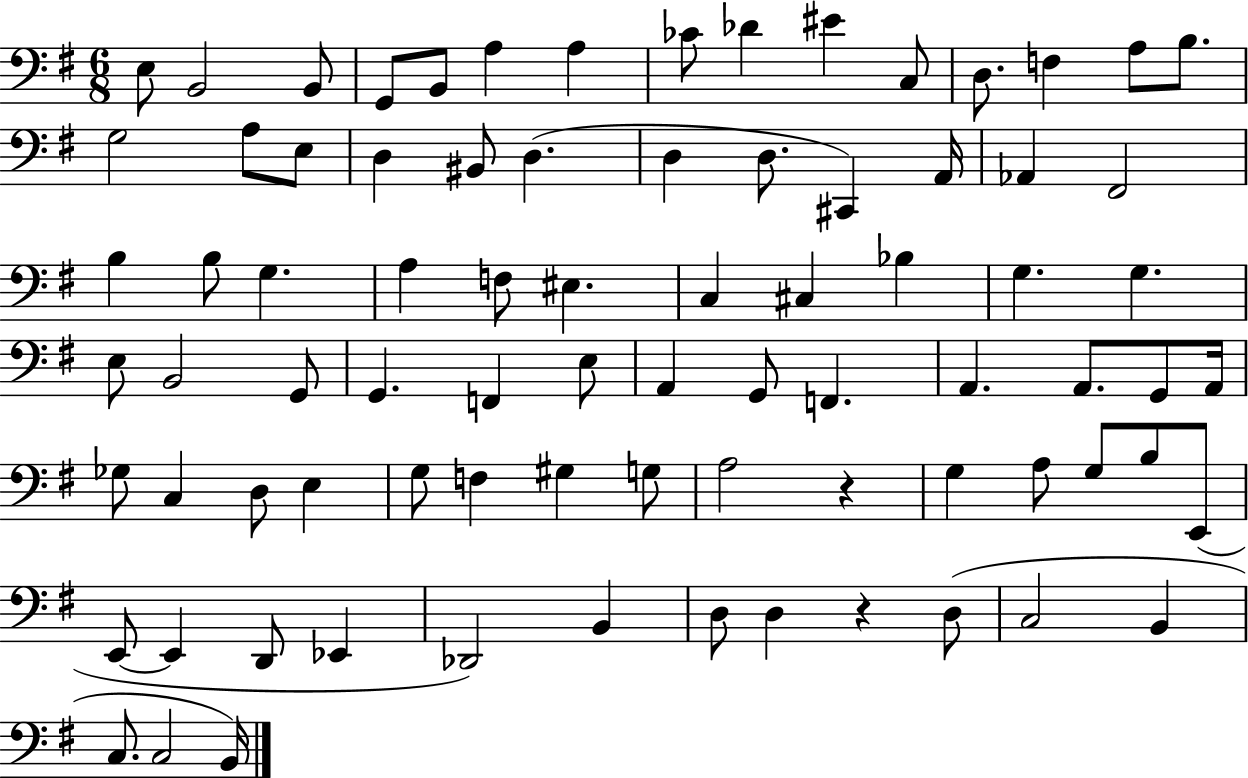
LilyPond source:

{
  \clef bass
  \numericTimeSignature
  \time 6/8
  \key g \major
  e8 b,2 b,8 | g,8 b,8 a4 a4 | ces'8 des'4 eis'4 c8 | d8. f4 a8 b8. | \break g2 a8 e8 | d4 bis,8 d4.( | d4 d8. cis,4) a,16 | aes,4 fis,2 | \break b4 b8 g4. | a4 f8 eis4. | c4 cis4 bes4 | g4. g4. | \break e8 b,2 g,8 | g,4. f,4 e8 | a,4 g,8 f,4. | a,4. a,8. g,8 a,16 | \break ges8 c4 d8 e4 | g8 f4 gis4 g8 | a2 r4 | g4 a8 g8 b8 e,8( | \break e,8~ e,4 d,8 ees,4 | des,2) b,4 | d8 d4 r4 d8( | c2 b,4 | \break c8. c2 b,16) | \bar "|."
}